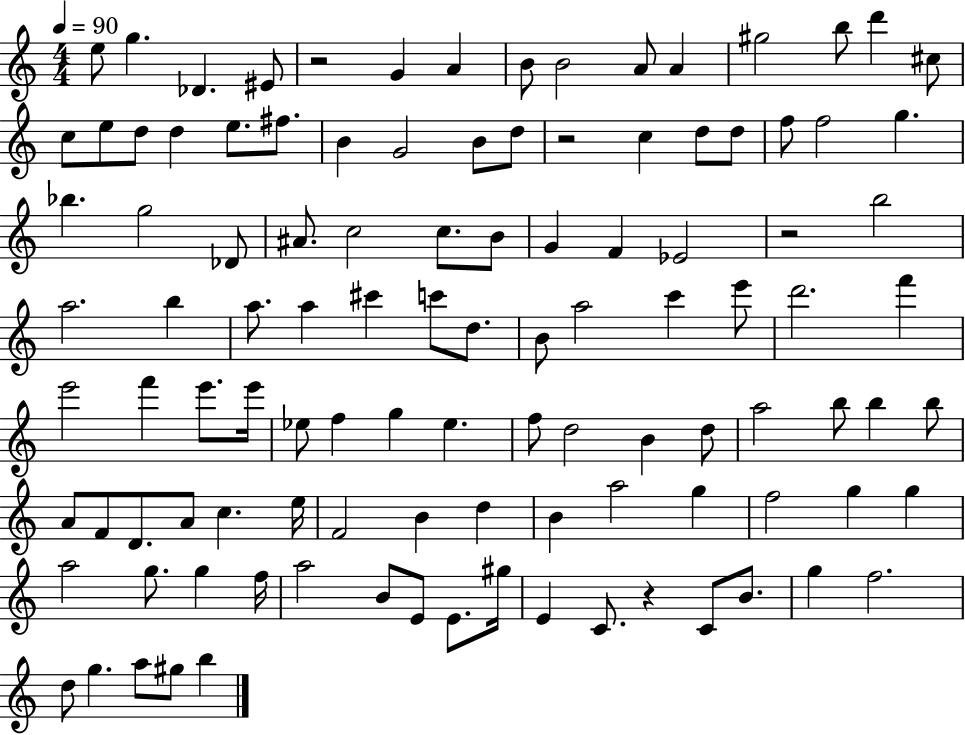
{
  \clef treble
  \numericTimeSignature
  \time 4/4
  \key c \major
  \tempo 4 = 90
  e''8 g''4. des'4. eis'8 | r2 g'4 a'4 | b'8 b'2 a'8 a'4 | gis''2 b''8 d'''4 cis''8 | \break c''8 e''8 d''8 d''4 e''8. fis''8. | b'4 g'2 b'8 d''8 | r2 c''4 d''8 d''8 | f''8 f''2 g''4. | \break bes''4. g''2 des'8 | ais'8. c''2 c''8. b'8 | g'4 f'4 ees'2 | r2 b''2 | \break a''2. b''4 | a''8. a''4 cis'''4 c'''8 d''8. | b'8 a''2 c'''4 e'''8 | d'''2. f'''4 | \break e'''2 f'''4 e'''8. e'''16 | ees''8 f''4 g''4 ees''4. | f''8 d''2 b'4 d''8 | a''2 b''8 b''4 b''8 | \break a'8 f'8 d'8. a'8 c''4. e''16 | f'2 b'4 d''4 | b'4 a''2 g''4 | f''2 g''4 g''4 | \break a''2 g''8. g''4 f''16 | a''2 b'8 e'8 e'8. gis''16 | e'4 c'8. r4 c'8 b'8. | g''4 f''2. | \break d''8 g''4. a''8 gis''8 b''4 | \bar "|."
}